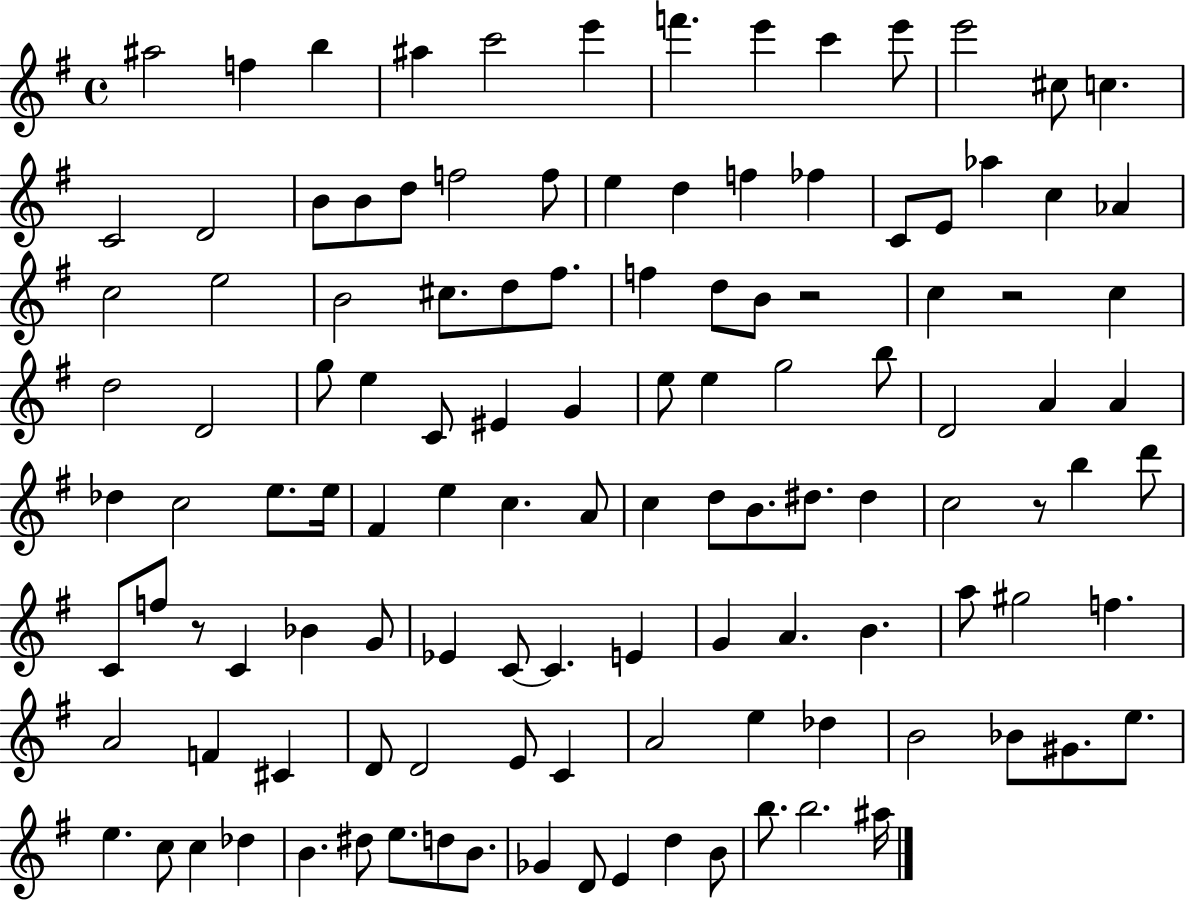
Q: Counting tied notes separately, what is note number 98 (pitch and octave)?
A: G#4